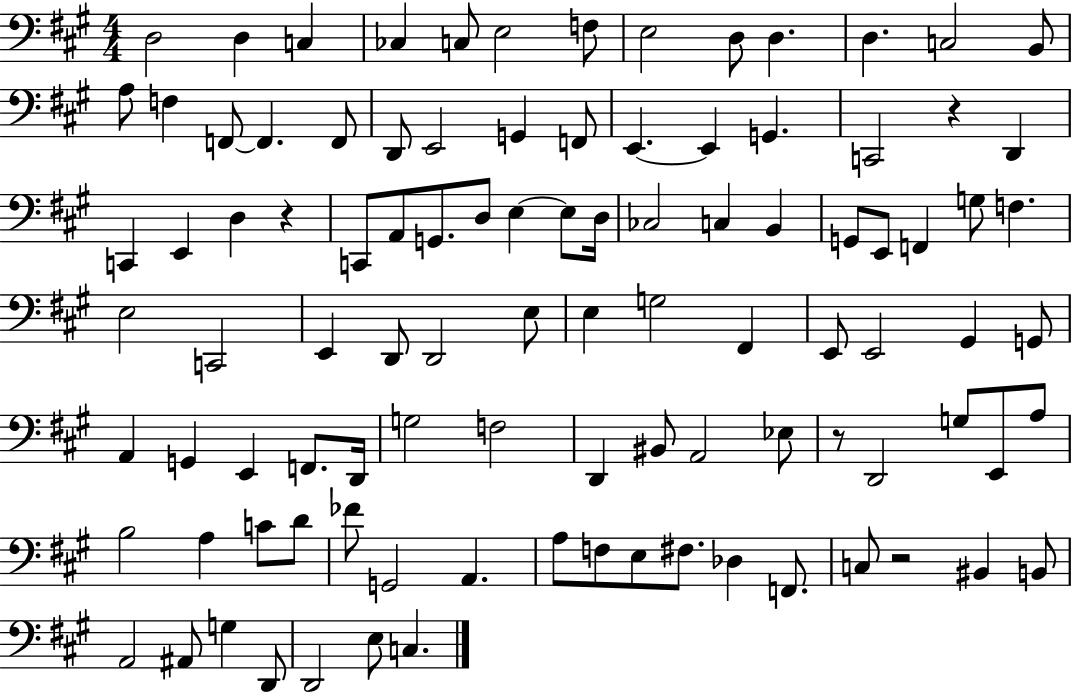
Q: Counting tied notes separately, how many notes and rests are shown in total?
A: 100